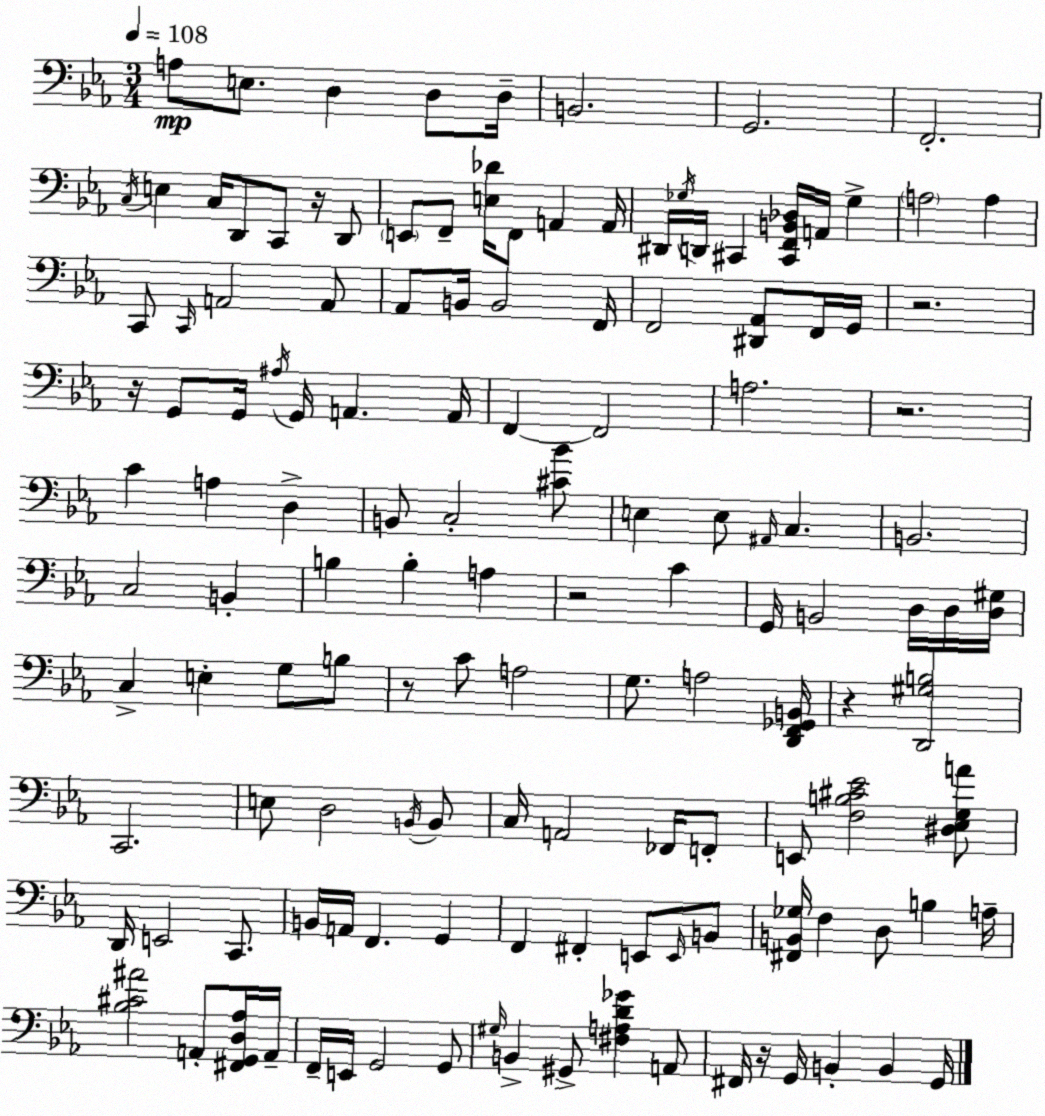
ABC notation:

X:1
T:
M:3/4
L:1/8
Q:1/4=108
K:Cm clef=bass
!mp!=A, =E,3/2 D,2 D, !tenuto!D,/2 | =B,,6 | G,,6 | .F,,6 |
{/C,/2} =E,2 C,/2 D,, C,, z/2 D,, | =E,, !tenuto!F,, [=E,_D]/2 F,, =A,,2 =A,,/2 | ^D,,/2 {/_G,/2} =D,,/2 ^C,,2 [^C,,F,,=B,,_D,]/2 =A,,/2 !accent!_G,2 | =A,4 =A,2 |
C,, {C,,/2} =A,,4 =A,, | A,, =B,,/2 =B,,4 F,,/2 | F,,4 [^D,,A,,] F,,/2 G,,/2 | z6 |
z/2 G,, G,,/2 {/^A,/2} G,,/2 =A,,3 =A,,/2 | F,,2- F,,4 | =A,6 | z6 |
C2 =A,2 !accent!D,2 | =B,, .C,4 [^C_B] | =E,2 =E, {^A,,/2} C,3 | =B,,6 |
C,4 .=B,,2 | =B,2 .=B,2 =A,2 | z4 C2 | G,,/2 =B,,4 D,/2 D,/2 [D,^G,]/2 |
!accent!C,2 .=E,2 G, =B, | z C =A,4 | G,3/2 =A,4 [D,,F,,_G,,=B,,]/2 | z2 [D,,^G,=B,]4 |
C,,6 | =E, D,4 {/=B,,/2} =B,, | C,/2 =A,,4 _F,,/2 .=F,, | =E,, [F,=B,^C_E]4 [^D,_E,G,=A] |
D,,/2 =E,,4 C,,3/2 | =B,,/2 =A,,/2 F,,3 G,,2 | F,,2 .^F,,2 =E,, {=E,,/2} =B,, | [^F,,=B,,_G,]/2 =F,2 D, =B,2 !tenuto!=A,/2 |
[B,^C^A]4 .=A,, [^F,,G,,D,_A,]/2 !tenuto!=A,,/2 | !tenuto!F,,/2 =E,,/2 G,,4 G,, | {^G,/2} !accent!=B,,2 !accent!^G,, [^F,=A,D_G]2 =A,, | ^F,,/2 z/2 G,,/2 .=B,,2 =B,,2 G,,/2 |]